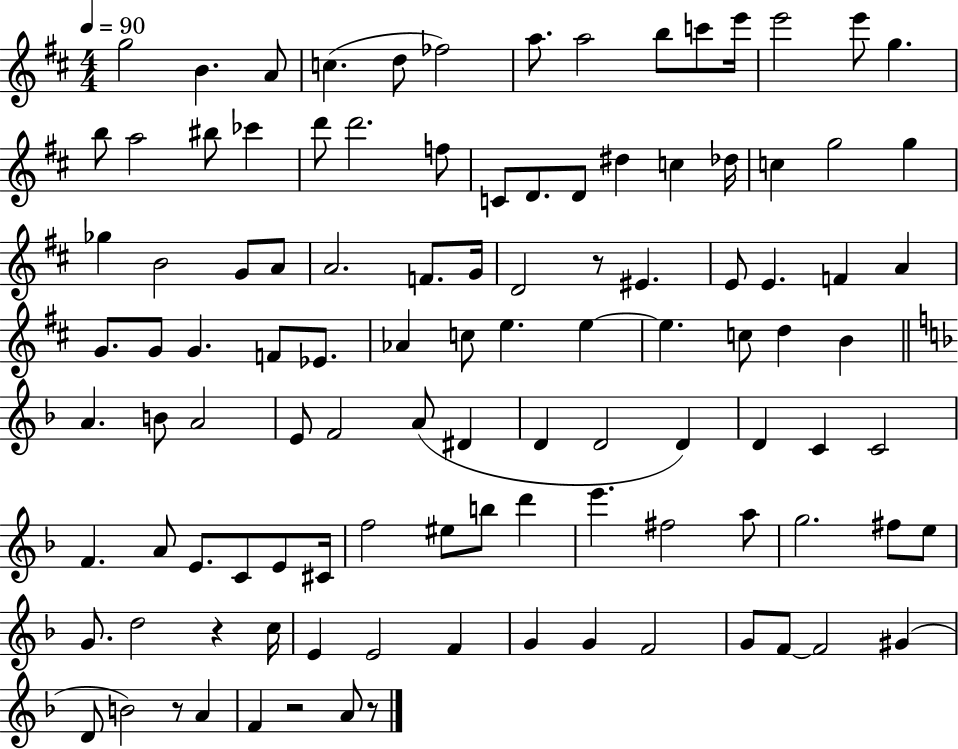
{
  \clef treble
  \numericTimeSignature
  \time 4/4
  \key d \major
  \tempo 4 = 90
  g''2 b'4. a'8 | c''4.( d''8 fes''2) | a''8. a''2 b''8 c'''8 e'''16 | e'''2 e'''8 g''4. | \break b''8 a''2 bis''8 ces'''4 | d'''8 d'''2. f''8 | c'8 d'8. d'8 dis''4 c''4 des''16 | c''4 g''2 g''4 | \break ges''4 b'2 g'8 a'8 | a'2. f'8. g'16 | d'2 r8 eis'4. | e'8 e'4. f'4 a'4 | \break g'8. g'8 g'4. f'8 ees'8. | aes'4 c''8 e''4. e''4~ | e''4. c''8 d''4 b'4 | \bar "||" \break \key f \major a'4. b'8 a'2 | e'8 f'2 a'8( dis'4 | d'4 d'2 d'4) | d'4 c'4 c'2 | \break f'4. a'8 e'8. c'8 e'8 cis'16 | f''2 eis''8 b''8 d'''4 | e'''4. fis''2 a''8 | g''2. fis''8 e''8 | \break g'8. d''2 r4 c''16 | e'4 e'2 f'4 | g'4 g'4 f'2 | g'8 f'8~ f'2 gis'4( | \break d'8 b'2) r8 a'4 | f'4 r2 a'8 r8 | \bar "|."
}